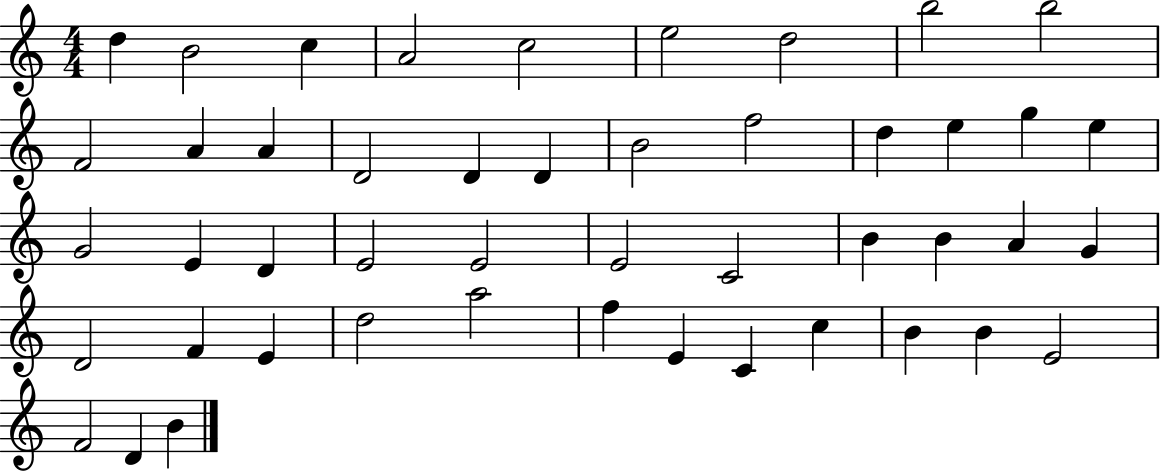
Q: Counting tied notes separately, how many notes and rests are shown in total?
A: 47